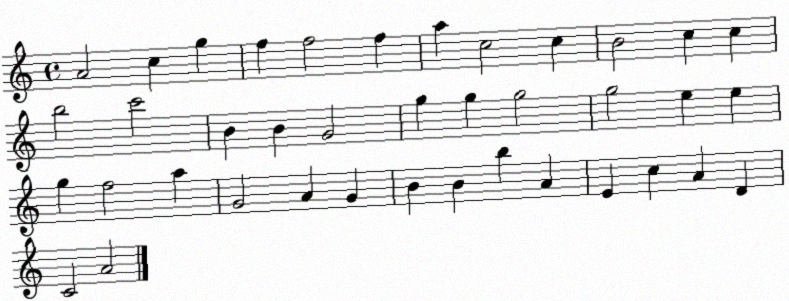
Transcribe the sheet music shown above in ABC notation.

X:1
T:
M:C
L:1/8
K:C
A4 c2 g2 | f2 f4 f2 | a2 c4 c2 | B4 c2 c2 |
b4 c'4 | B2 B2 G4 | g2 g2 g4 | g4 e2 e2 |
g2 f4 a2 | G4 A2 G2 | B2 B2 b2 A2 | E2 c2 A2 D2 |
C4 A4 |]